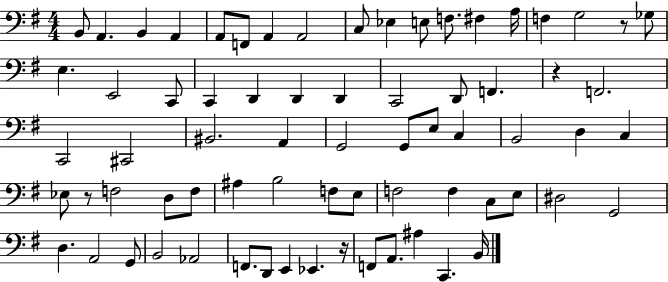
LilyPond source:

{
  \clef bass
  \numericTimeSignature
  \time 4/4
  \key g \major
  b,8 a,4. b,4 a,4 | a,8 f,8 a,4 a,2 | c8 ees4 e8 f8. fis4 a16 | f4 g2 r8 ges8 | \break e4. e,2 c,8 | c,4 d,4 d,4 d,4 | c,2 d,8 f,4. | r4 f,2. | \break c,2 cis,2 | bis,2. a,4 | g,2 g,8 e8 c4 | b,2 d4 c4 | \break ees8 r8 f2 d8 f8 | ais4 b2 f8 e8 | f2 f4 c8 e8 | dis2 g,2 | \break d4. a,2 g,8 | b,2 aes,2 | f,8. d,8 e,4 ees,4. r16 | f,8 a,8. ais4 c,4. b,16 | \break \bar "|."
}